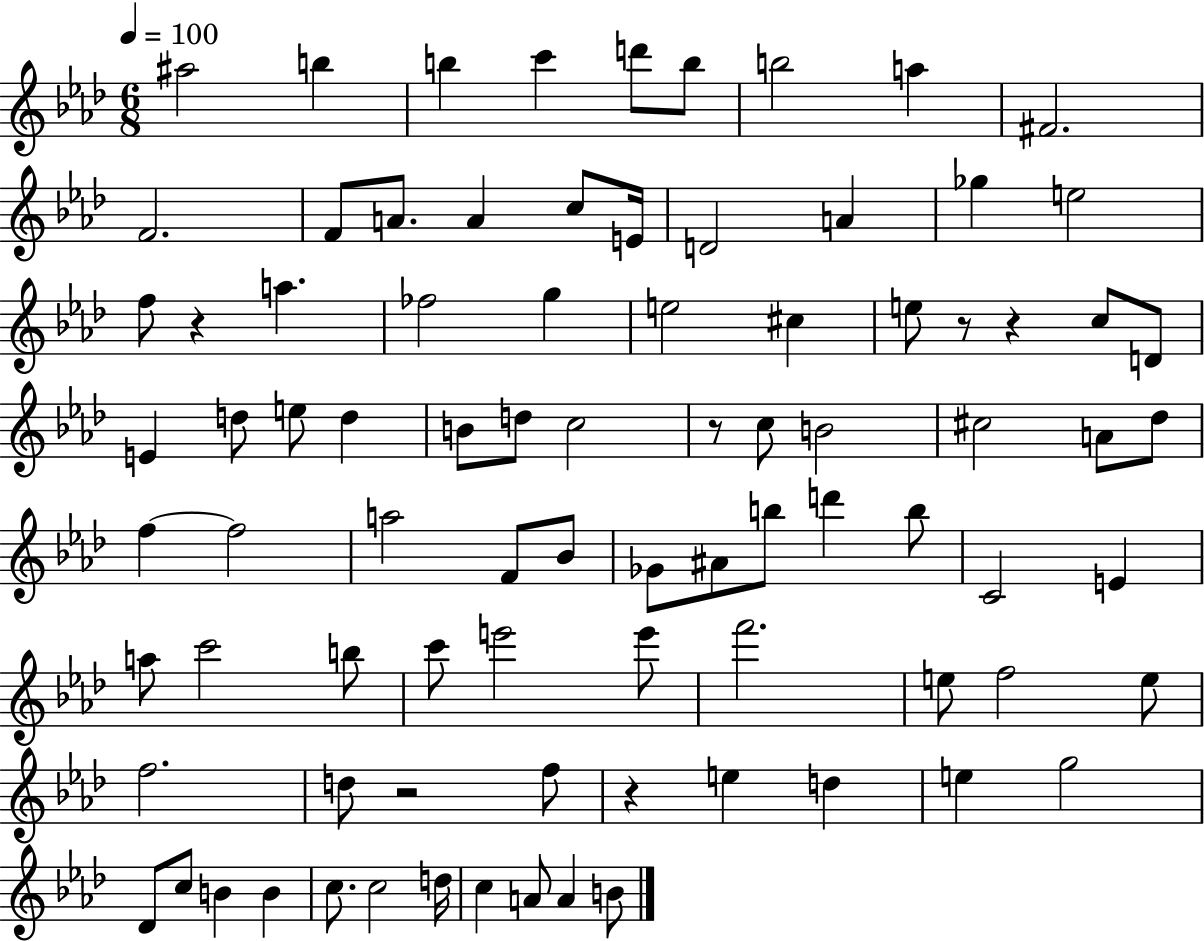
{
  \clef treble
  \numericTimeSignature
  \time 6/8
  \key aes \major
  \tempo 4 = 100
  ais''2 b''4 | b''4 c'''4 d'''8 b''8 | b''2 a''4 | fis'2. | \break f'2. | f'8 a'8. a'4 c''8 e'16 | d'2 a'4 | ges''4 e''2 | \break f''8 r4 a''4. | fes''2 g''4 | e''2 cis''4 | e''8 r8 r4 c''8 d'8 | \break e'4 d''8 e''8 d''4 | b'8 d''8 c''2 | r8 c''8 b'2 | cis''2 a'8 des''8 | \break f''4~ f''2 | a''2 f'8 bes'8 | ges'8 ais'8 b''8 d'''4 b''8 | c'2 e'4 | \break a''8 c'''2 b''8 | c'''8 e'''2 e'''8 | f'''2. | e''8 f''2 e''8 | \break f''2. | d''8 r2 f''8 | r4 e''4 d''4 | e''4 g''2 | \break des'8 c''8 b'4 b'4 | c''8. c''2 d''16 | c''4 a'8 a'4 b'8 | \bar "|."
}